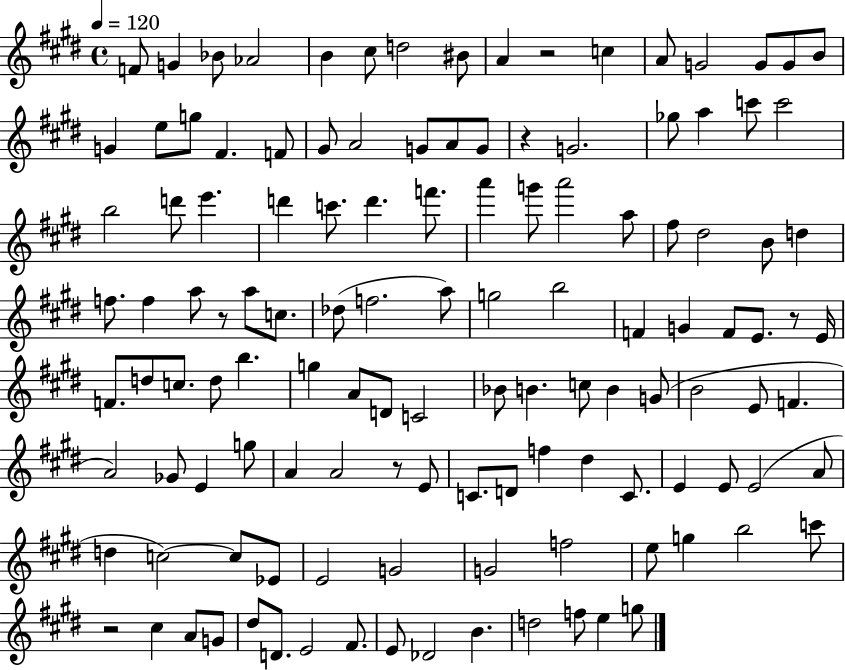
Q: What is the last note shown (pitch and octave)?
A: G5